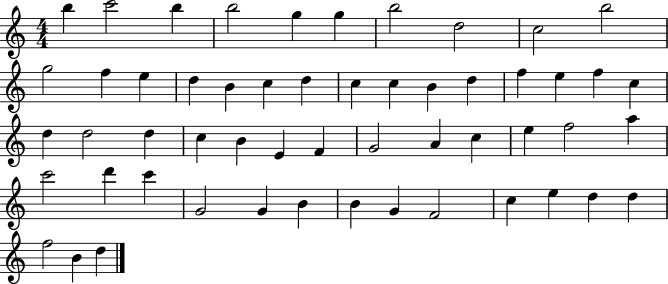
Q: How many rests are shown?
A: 0